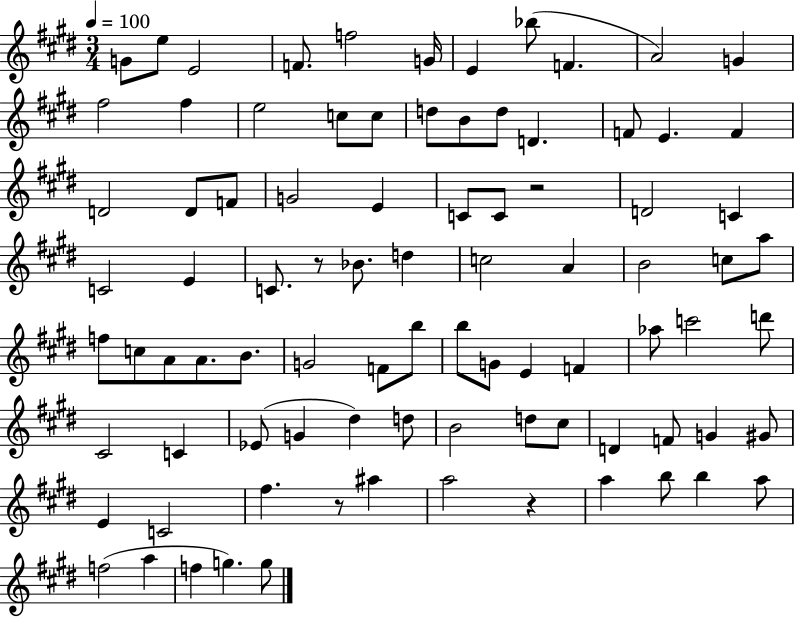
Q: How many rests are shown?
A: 4